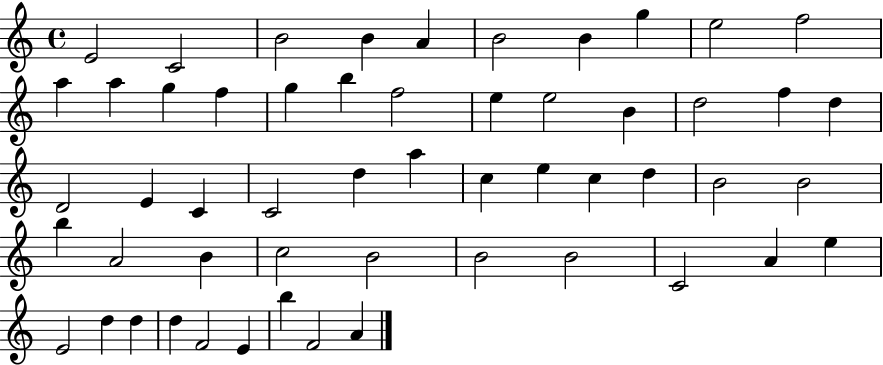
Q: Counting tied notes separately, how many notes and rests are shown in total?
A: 54